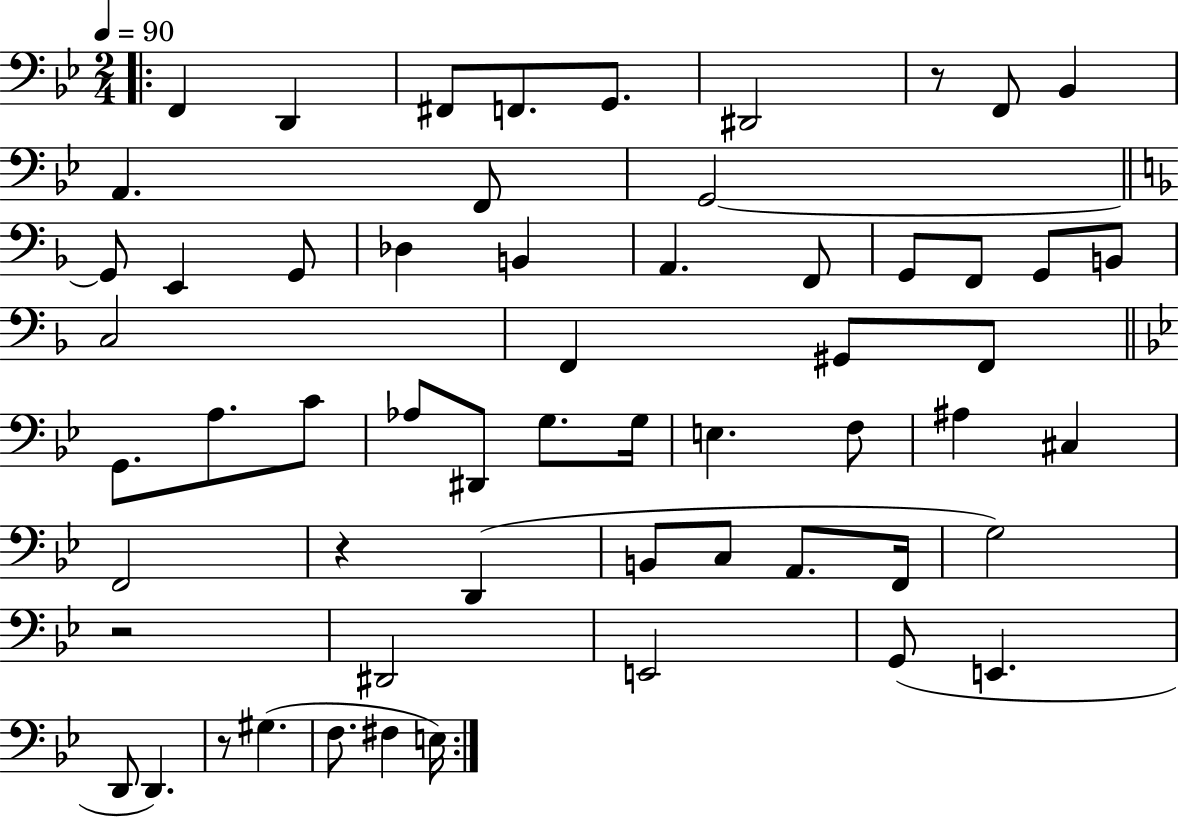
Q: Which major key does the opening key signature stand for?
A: Bb major